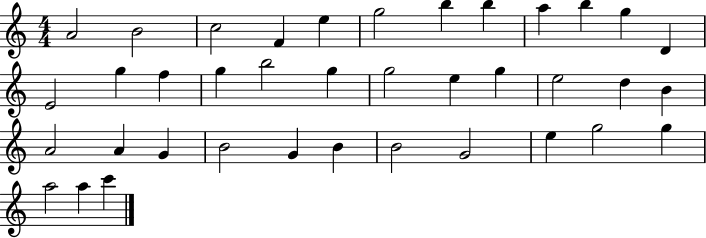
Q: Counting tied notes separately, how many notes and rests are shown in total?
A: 38